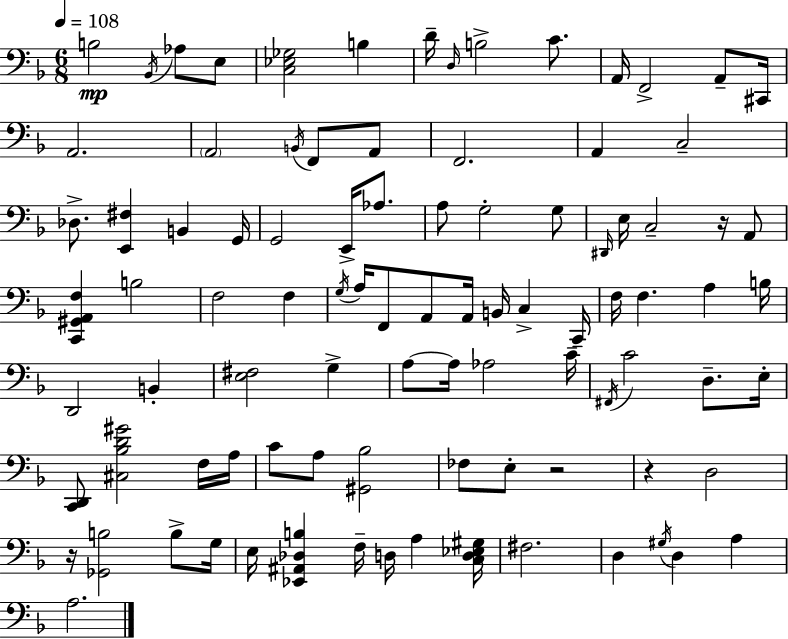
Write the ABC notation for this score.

X:1
T:
M:6/8
L:1/8
Q:1/4=108
K:F clef=bass
!mp!=B,4 {/_B,,/2} _A, E, | [C,_E,_G,]4 =B,2 | !tenuto!D/2 {D,/2} !accent!=B,4 C3/2 | A,,/2 !accent!F,,4 !tenuto!A,, ^C,,/2 |
A,,6 | A,,4 {/=B,,/2} F,, A,, | F,,6 | A,,2 !tenuto!C,4 |
!accent!_D,3/2 [E,,^F,]2 =B,,2 G,,/2 | G,,4 !accent!E,,/2 _A,3/2 | A, .G,4 G, | {^D,,/2} E,/2 !tenuto!C,4 z/2 A,, |
[C,,^G,,A,,F,]2 =B,4 | F,4 F,2 | {/G,/2} A,/2 F,, A,, A,,/2 =B,,/2 !accent!C,2 !tenuto!C,,/2 | F,/2 F,3 A,2 =B,/2 |
D,,4 .=B,,2 | [E,^F,]4 !accent!G,2 | A,- A,/2 _A,4 !tenuto!C/2 | {/^F,,/2} C4 !tenuto!D,3/2 .E,/2 |
[C,,D,,] [^C,B,D^G]4 F,/2 A,/2 | C A, [^G,,B,]4 | _F, .E, z4 | z2 D,4 |
z/2 [_G,,=B,]4 !accent!=B, =G,/2 | E,/2 [_E,,^A,,_D,=B,]2 !tenuto!F,/2 =D,/2 =A,2 [C,=D,_E,^G,]/2 | ^F,6 | D,2 {/^G,/2} D,2 A,2 |
A,6 |]